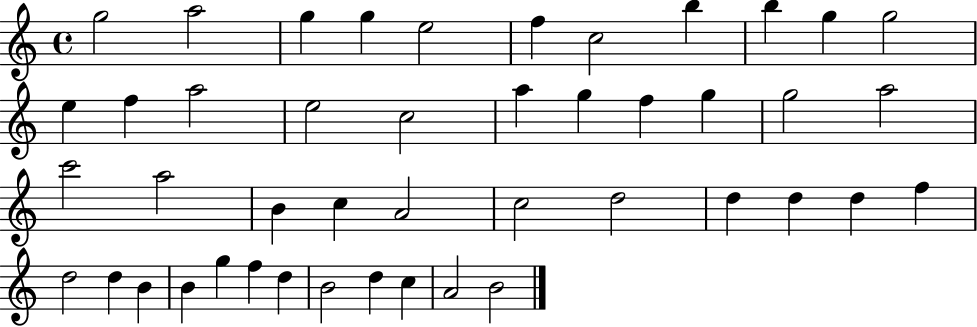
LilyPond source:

{
  \clef treble
  \time 4/4
  \defaultTimeSignature
  \key c \major
  g''2 a''2 | g''4 g''4 e''2 | f''4 c''2 b''4 | b''4 g''4 g''2 | \break e''4 f''4 a''2 | e''2 c''2 | a''4 g''4 f''4 g''4 | g''2 a''2 | \break c'''2 a''2 | b'4 c''4 a'2 | c''2 d''2 | d''4 d''4 d''4 f''4 | \break d''2 d''4 b'4 | b'4 g''4 f''4 d''4 | b'2 d''4 c''4 | a'2 b'2 | \break \bar "|."
}